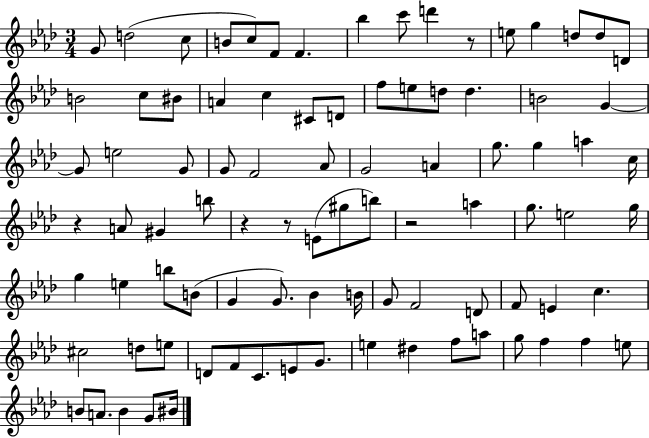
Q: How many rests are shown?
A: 5